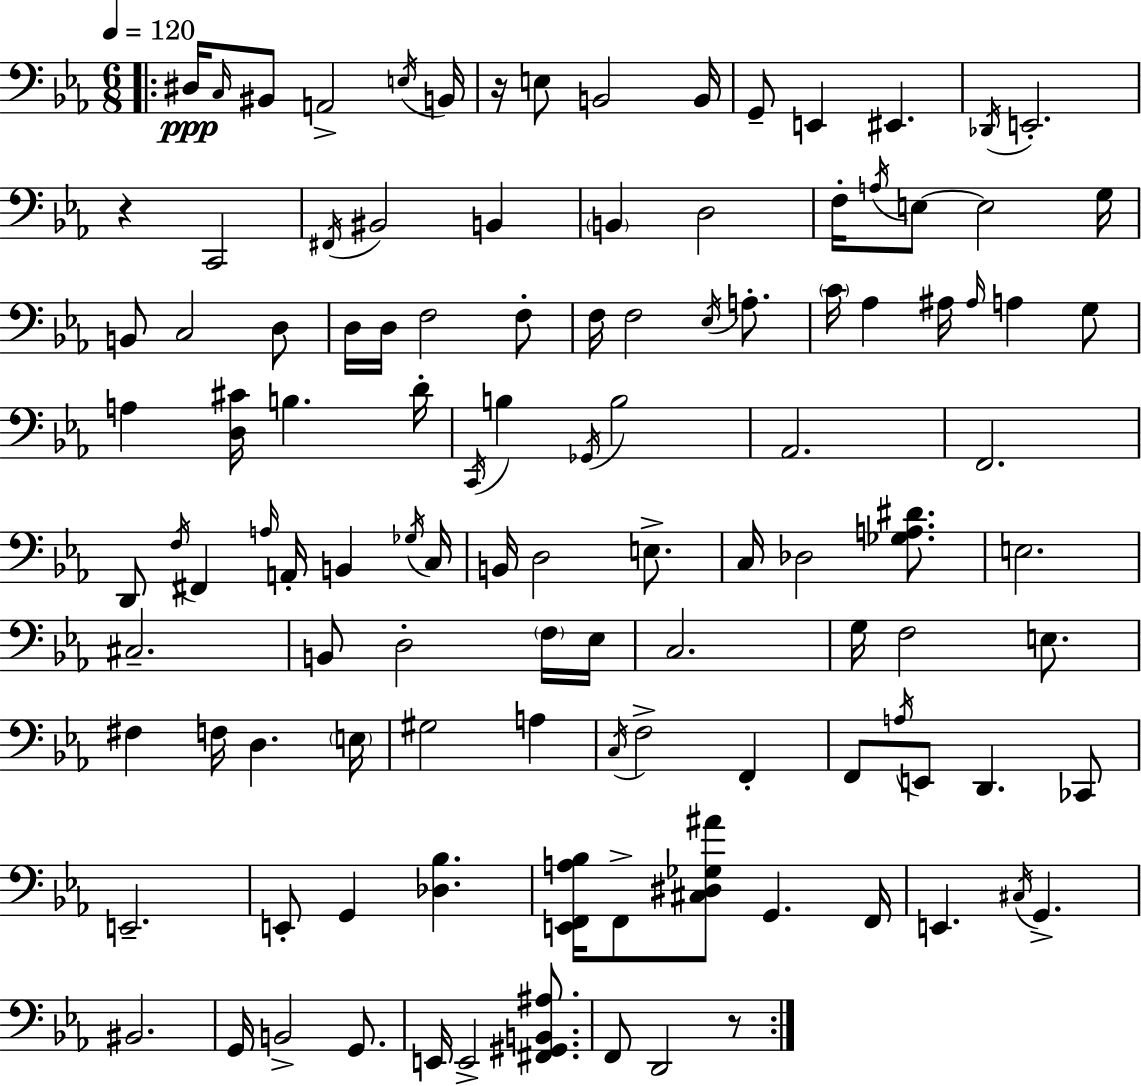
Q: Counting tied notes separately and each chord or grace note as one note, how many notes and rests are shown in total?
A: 114